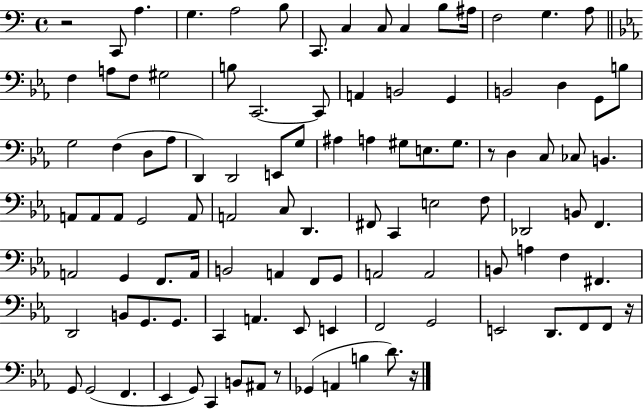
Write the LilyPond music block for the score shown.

{
  \clef bass
  \time 4/4
  \defaultTimeSignature
  \key c \major
  r2 c,8 a4. | g4. a2 b8 | c,8. c4 c8 c4 b8 ais16 | f2 g4. a8 | \break \bar "||" \break \key ees \major f4 a8 f8 gis2 | b8 c,2.~ c,8 | a,4 b,2 g,4 | b,2 d4 g,8 b8 | \break g2 f4( d8 aes8 | d,4) d,2 e,8 g8 | ais4 a4 gis8 e8. gis8. | r8 d4 c8 ces8 b,4. | \break a,8 a,8 a,8 g,2 a,8 | a,2 c8 d,4. | fis,8 c,4 e2 f8 | des,2 b,8 f,4. | \break a,2 g,4 f,8. a,16 | b,2 a,4 f,8 g,8 | a,2 a,2 | b,8 a4 f4 fis,4. | \break d,2 b,8 g,8. g,8. | c,4 a,4. ees,8 e,4 | f,2 g,2 | e,2 d,8. f,8 f,8 r16 | \break g,8 g,2( f,4. | ees,4 g,8) c,4 b,8 ais,8 r8 | ges,4( a,4 b4 d'8.) r16 | \bar "|."
}